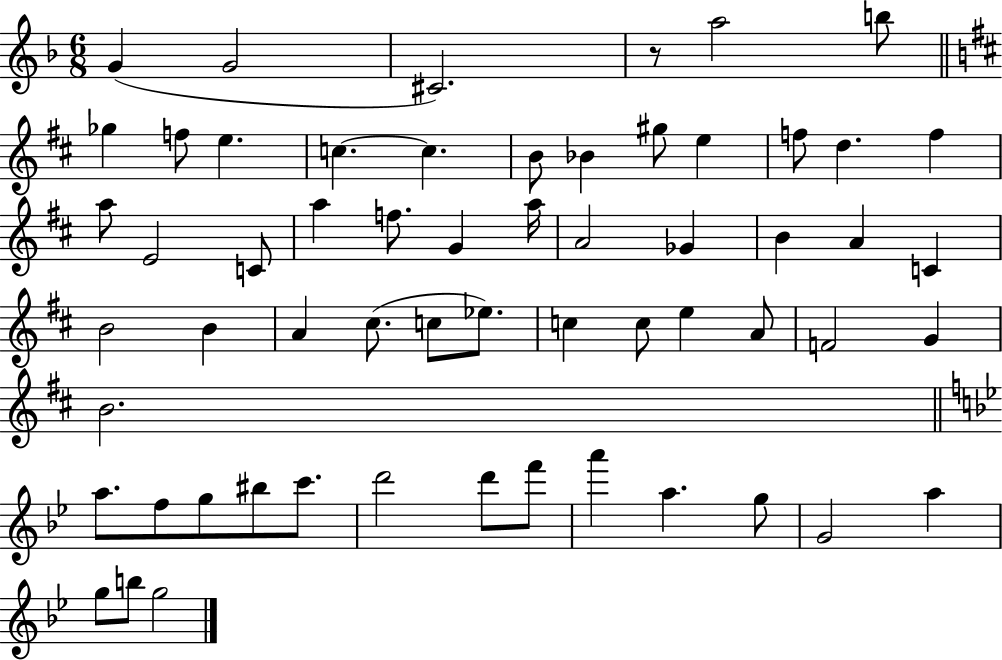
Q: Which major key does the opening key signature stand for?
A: F major